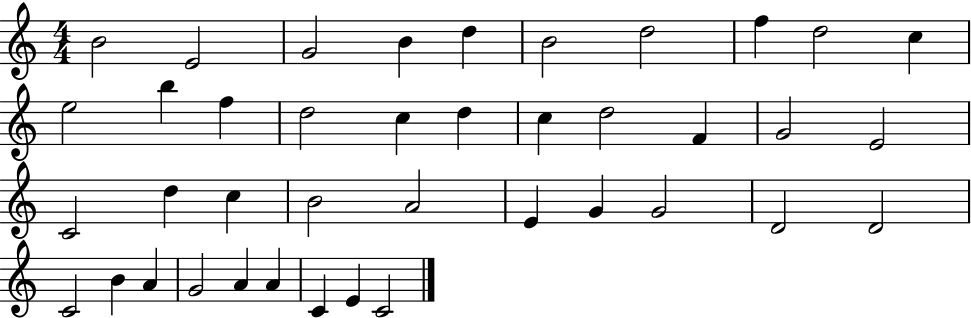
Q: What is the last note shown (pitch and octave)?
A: C4